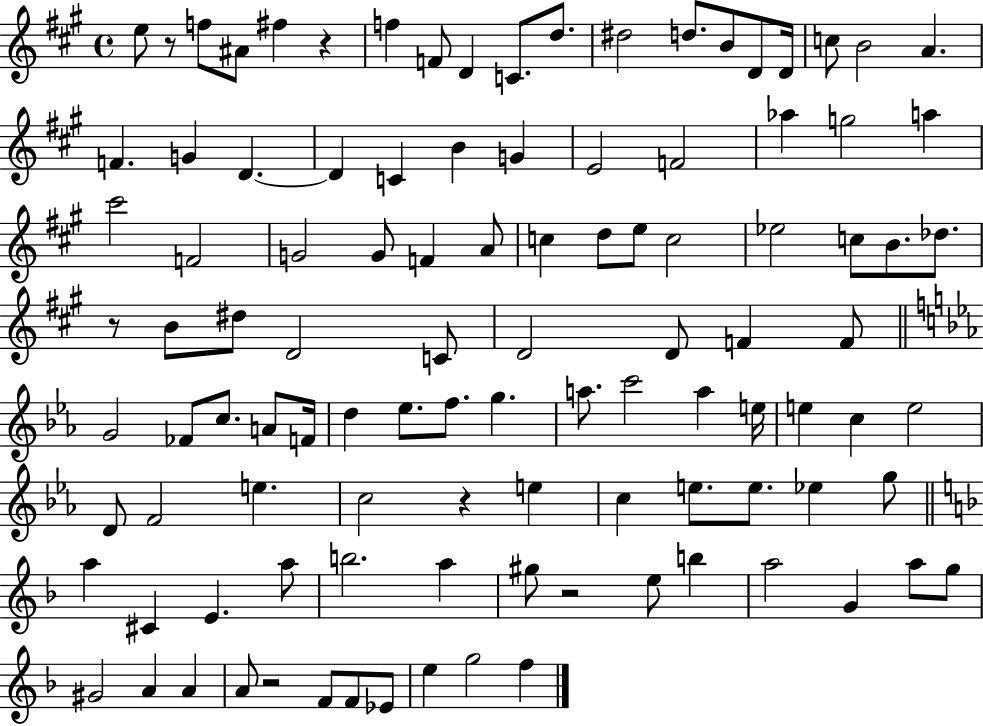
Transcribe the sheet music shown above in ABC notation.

X:1
T:
M:C
L:1/8
K:A
e z =f ^A ^f2 z2 | =f2 =F D2 =C3/2 d3/2 | ^d4 =d3/2 B =D =D/2 | =c B4 A3 |
=F3 =G2 D3- | D2 =C2 B2 =G2 | E4 =F4 | _a2 =g4 =a2 |
c'4 =F4 | =G4 =G =F2 A | =c2 d e =c4 | _e4 =c B3/2 _d3/2 |
z B ^d =D4 =C | D4 D =F2 =F ||
K:Eb
G4 _F c3/2 =A =F/2 | d2 e3/2 f3/2 g3 | =a3/2 c'4 =a2 =e/2 | =e2 c2 =e4 |
D F4 =e3 | c4 z2 =e2 | c2 =e3/2 =e3/2 _e2 g ||
K:F
a2 ^C2 E3 a | =b6 a2 | ^g z4 e =b2 | a4 G2 a g |
^G4 A2 A2 | A z4 F F _E | e2 g4 f2 |]